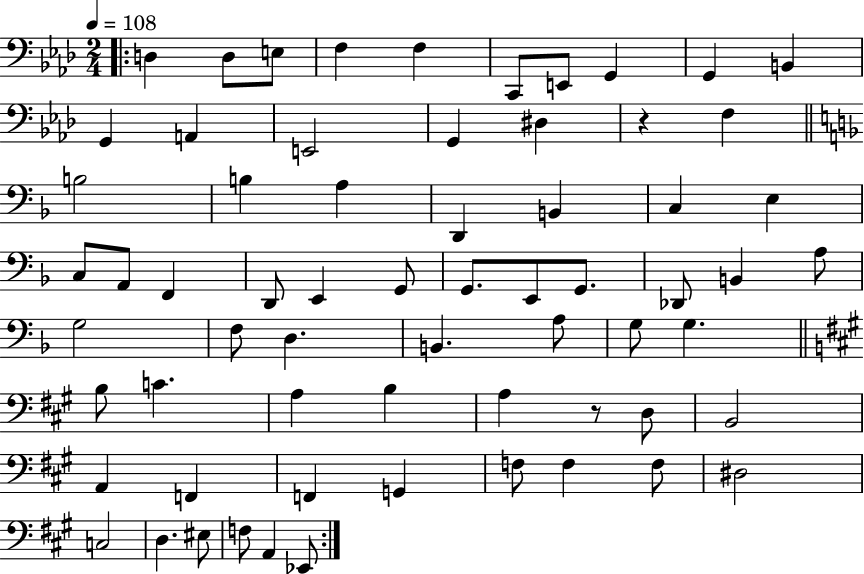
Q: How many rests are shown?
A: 2